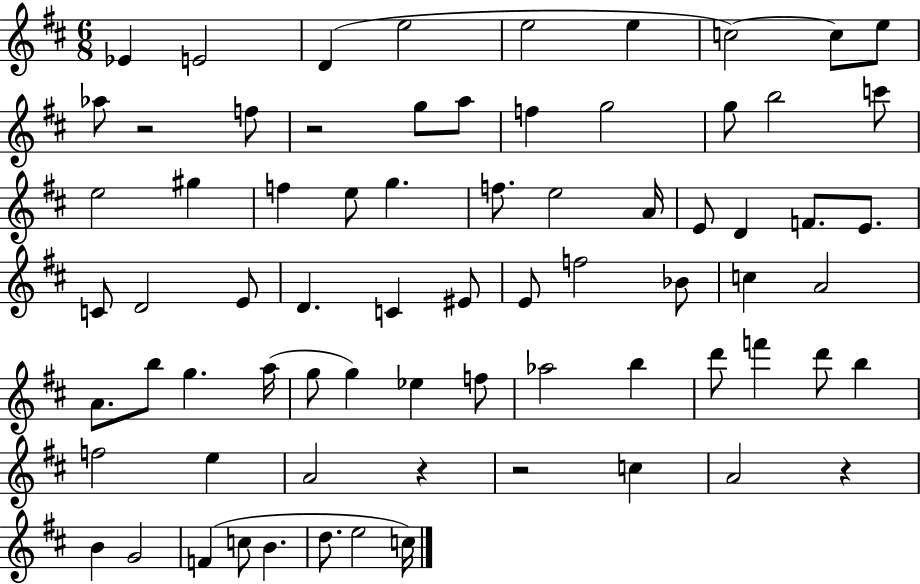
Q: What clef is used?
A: treble